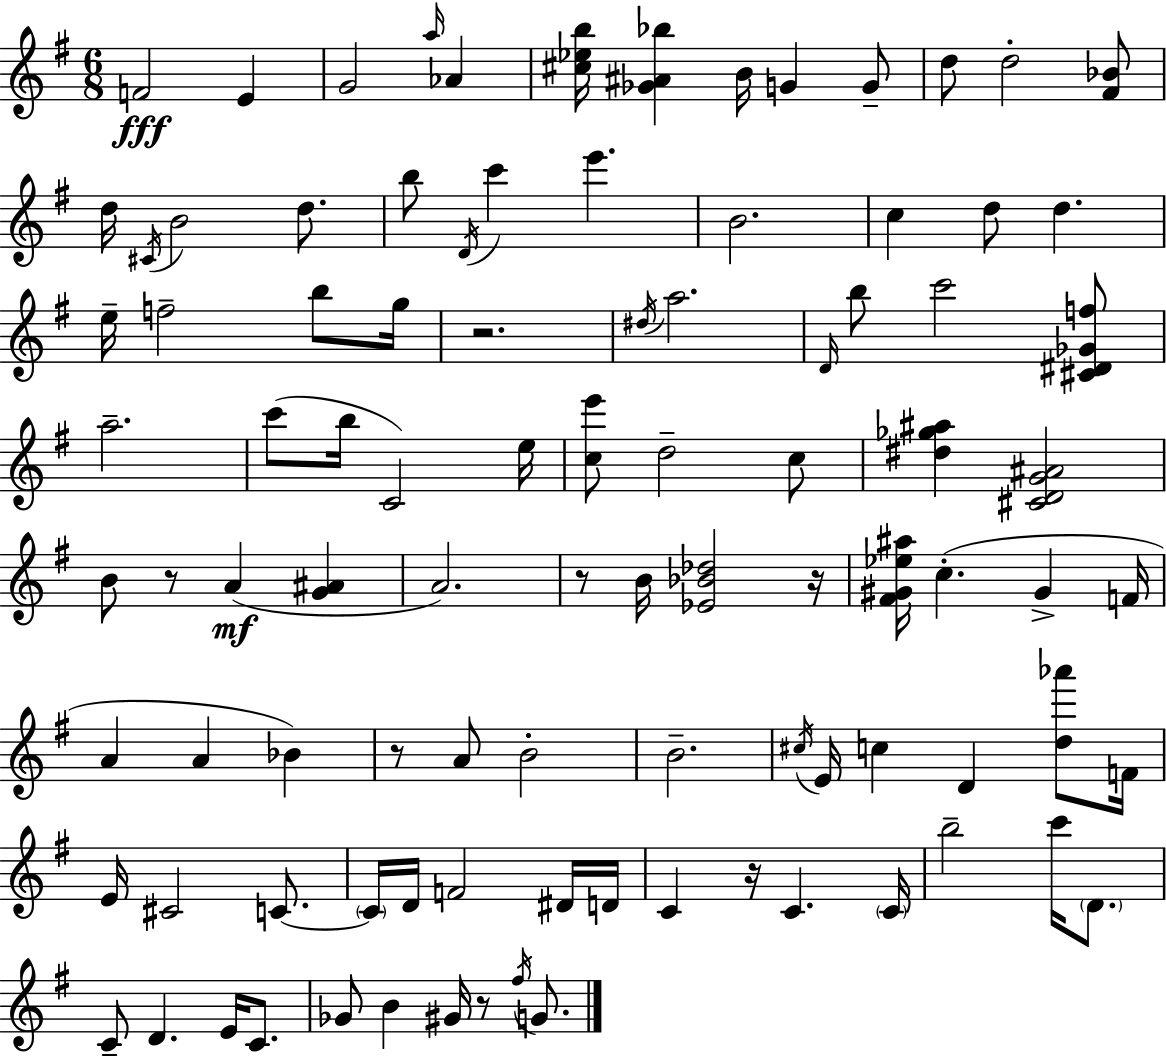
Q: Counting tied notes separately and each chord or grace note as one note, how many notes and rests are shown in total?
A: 97